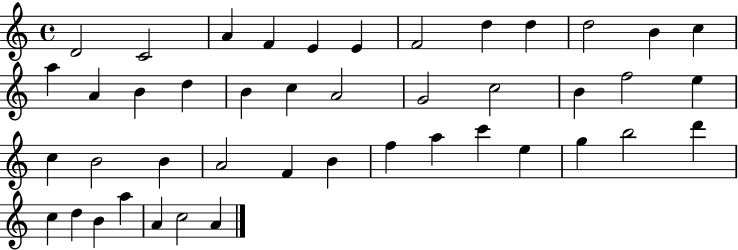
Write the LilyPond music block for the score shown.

{
  \clef treble
  \time 4/4
  \defaultTimeSignature
  \key c \major
  d'2 c'2 | a'4 f'4 e'4 e'4 | f'2 d''4 d''4 | d''2 b'4 c''4 | \break a''4 a'4 b'4 d''4 | b'4 c''4 a'2 | g'2 c''2 | b'4 f''2 e''4 | \break c''4 b'2 b'4 | a'2 f'4 b'4 | f''4 a''4 c'''4 e''4 | g''4 b''2 d'''4 | \break c''4 d''4 b'4 a''4 | a'4 c''2 a'4 | \bar "|."
}